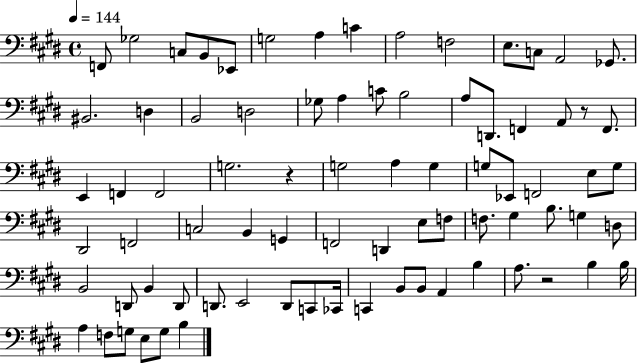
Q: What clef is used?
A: bass